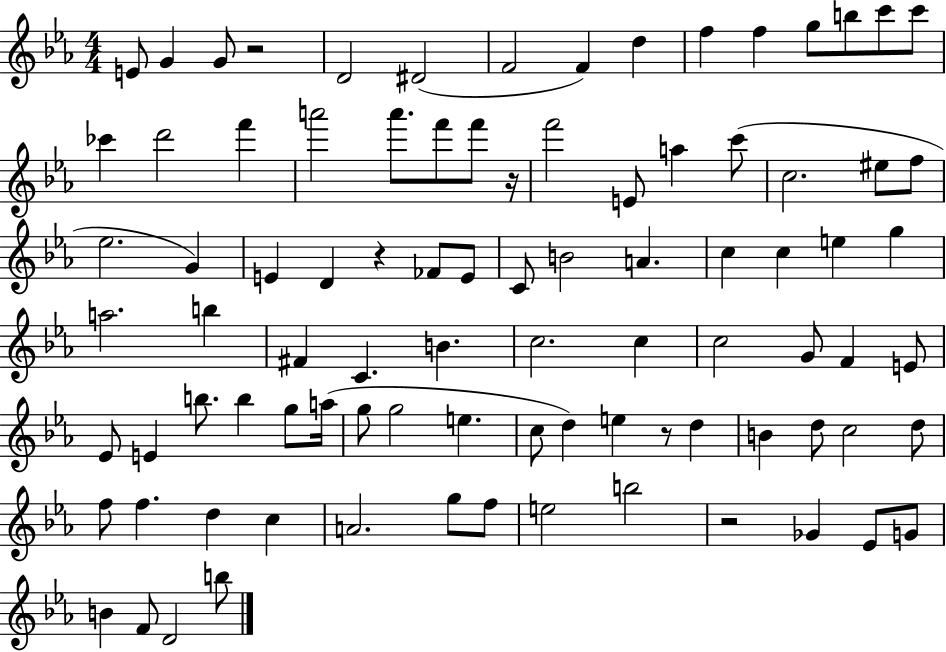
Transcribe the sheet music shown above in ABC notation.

X:1
T:
M:4/4
L:1/8
K:Eb
=E G2 G z4 | D4 (^D4 | F4 F2) d2 | f2 f2 g =b c' c' |
_c'2 d'4 f'2 | =a'4 =a'3/2 f' f' z/2 | f'4 =E =a2 (c' | c6 ^e f |
e6 G2) | =E2 D2 z2 _F =E | C =B4 =A3 | c2 c2 =e2 g2 |
=a6 =b2 | ^F2 C3 =B3 | c6 c2 | c4 G F2 =E |
E =E2 =b3/2 =b2 g (=a/2 | g g4 =e3 | c d2) =e2 z d2 | =B2 d c4 d |
f f3 d2 c2 | =A6 g f | =e4 =b4 | z4 _G2 E =G |
=B2 F D4 =b |]